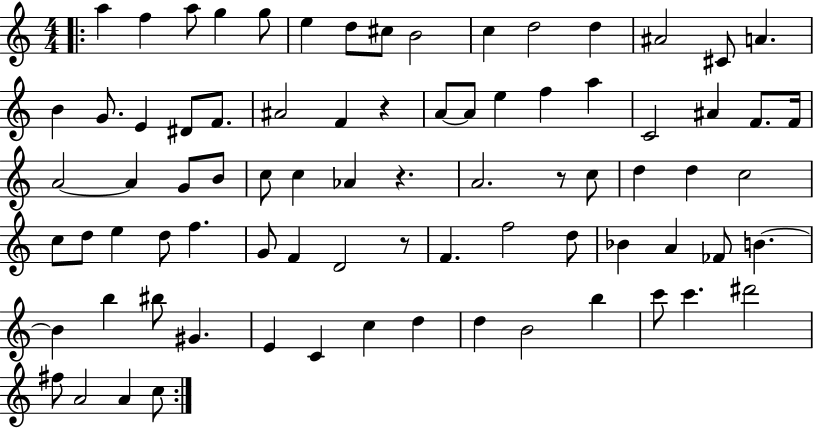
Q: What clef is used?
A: treble